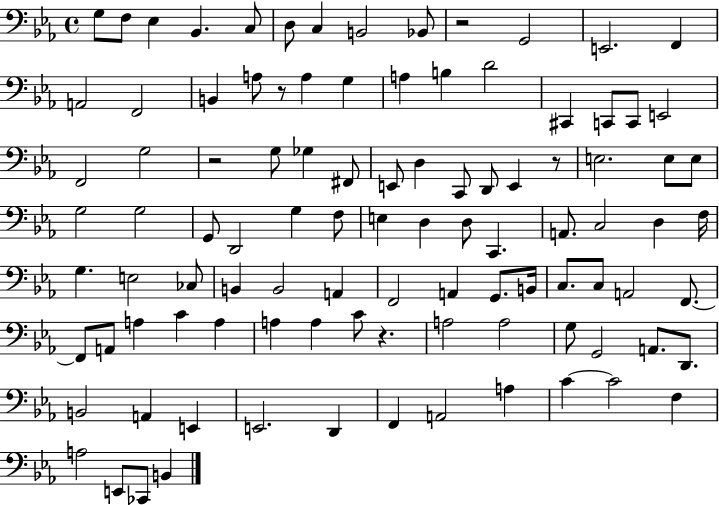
{
  \clef bass
  \time 4/4
  \defaultTimeSignature
  \key ees \major
  g8 f8 ees4 bes,4. c8 | d8 c4 b,2 bes,8 | r2 g,2 | e,2. f,4 | \break a,2 f,2 | b,4 a8 r8 a4 g4 | a4 b4 d'2 | cis,4 c,8 c,8 e,2 | \break f,2 g2 | r2 g8 ges4 fis,8 | e,8 d4 c,8 d,8 e,4 r8 | e2. e8 e8 | \break g2 g2 | g,8 d,2 g4 f8 | e4 d4 d8 c,4. | a,8. c2 d4 f16 | \break g4. e2 ces8 | b,4 b,2 a,4 | f,2 a,4 g,8. b,16 | c8. c8 a,2 f,8.~ | \break f,8 a,8 a4 c'4 a4 | a4 a4 c'8 r4. | a2 a2 | g8 g,2 a,8. d,8. | \break b,2 a,4 e,4 | e,2. d,4 | f,4 a,2 a4 | c'4~ c'2 f4 | \break a2 e,8 ces,8 b,4 | \bar "|."
}